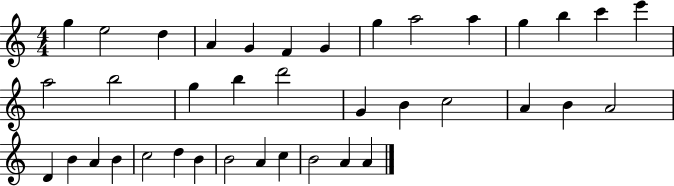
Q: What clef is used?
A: treble